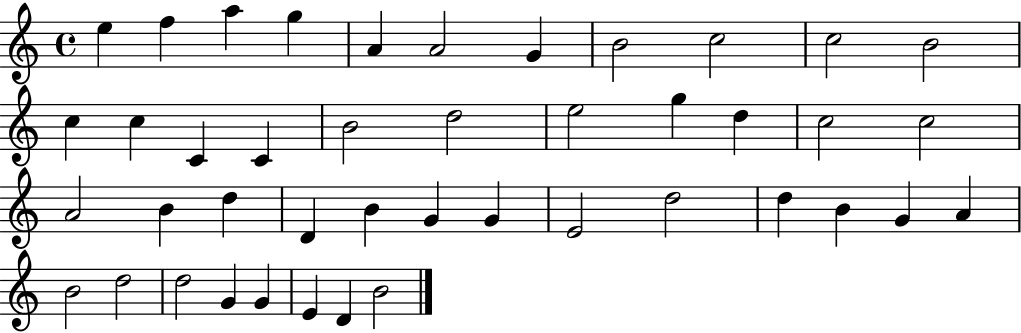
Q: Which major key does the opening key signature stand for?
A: C major